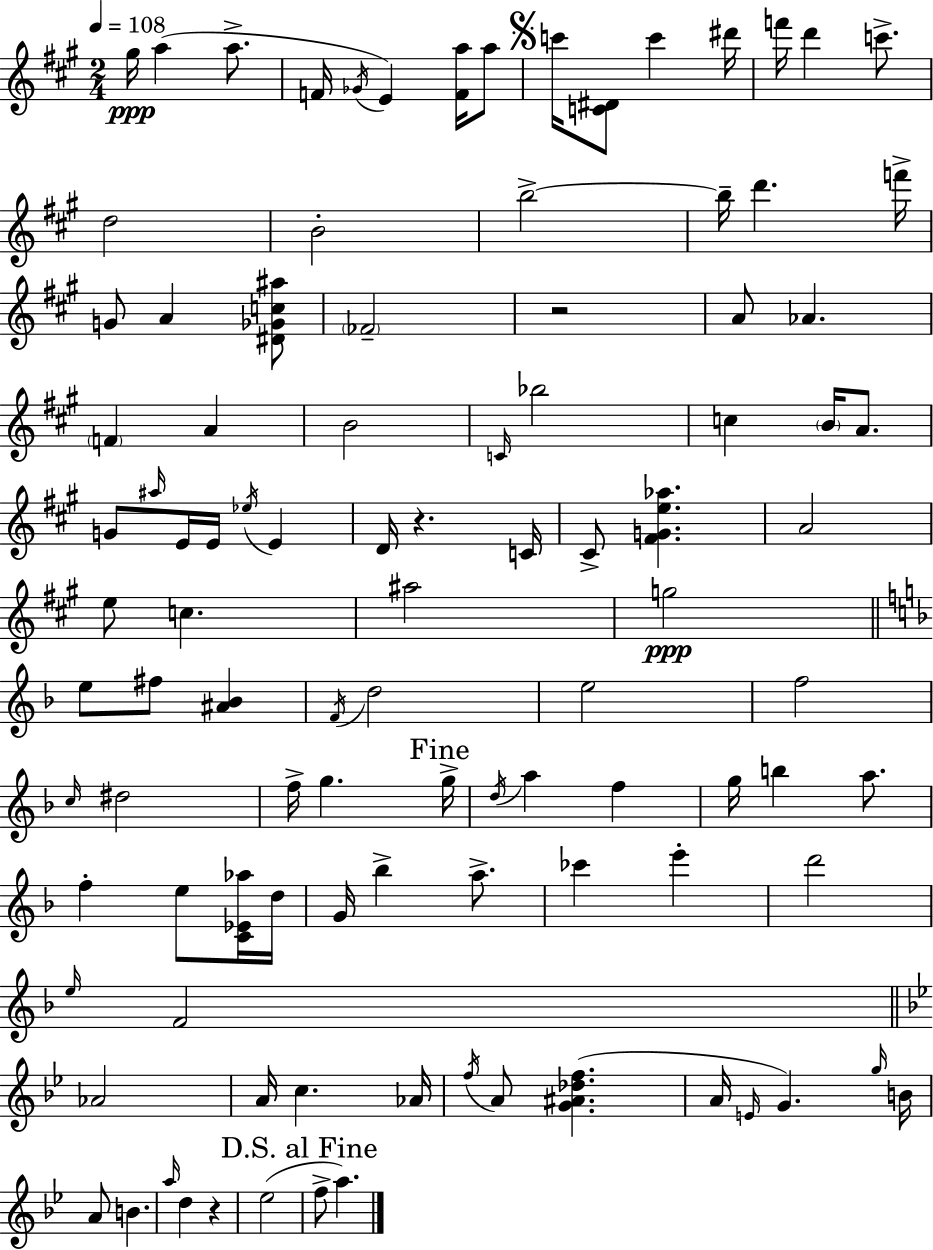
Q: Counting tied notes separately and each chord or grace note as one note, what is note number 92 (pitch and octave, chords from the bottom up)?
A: B4